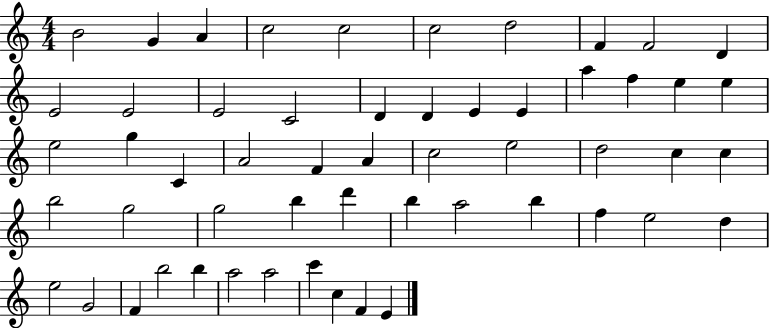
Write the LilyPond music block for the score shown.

{
  \clef treble
  \numericTimeSignature
  \time 4/4
  \key c \major
  b'2 g'4 a'4 | c''2 c''2 | c''2 d''2 | f'4 f'2 d'4 | \break e'2 e'2 | e'2 c'2 | d'4 d'4 e'4 e'4 | a''4 f''4 e''4 e''4 | \break e''2 g''4 c'4 | a'2 f'4 a'4 | c''2 e''2 | d''2 c''4 c''4 | \break b''2 g''2 | g''2 b''4 d'''4 | b''4 a''2 b''4 | f''4 e''2 d''4 | \break e''2 g'2 | f'4 b''2 b''4 | a''2 a''2 | c'''4 c''4 f'4 e'4 | \break \bar "|."
}